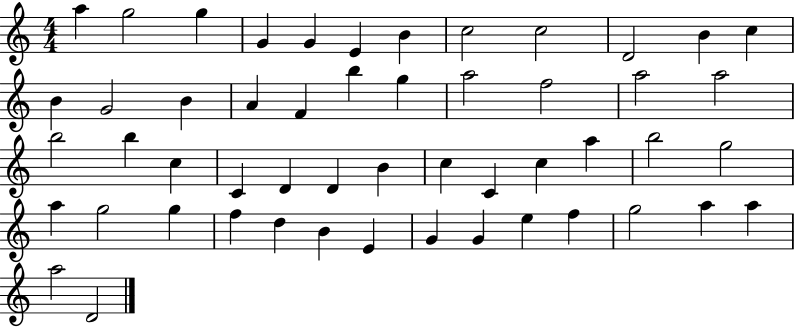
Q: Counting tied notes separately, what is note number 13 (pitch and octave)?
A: B4